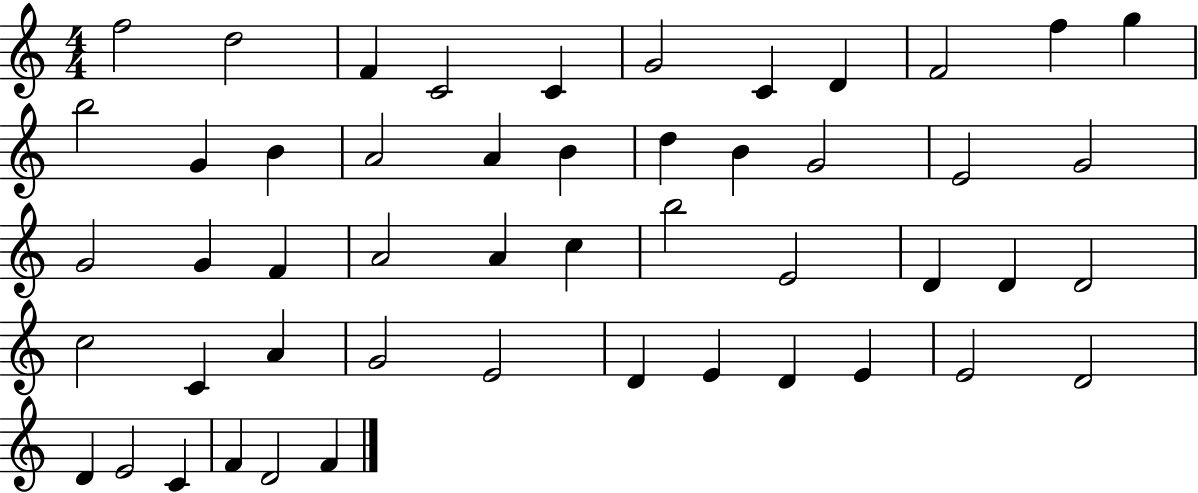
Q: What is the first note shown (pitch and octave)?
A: F5